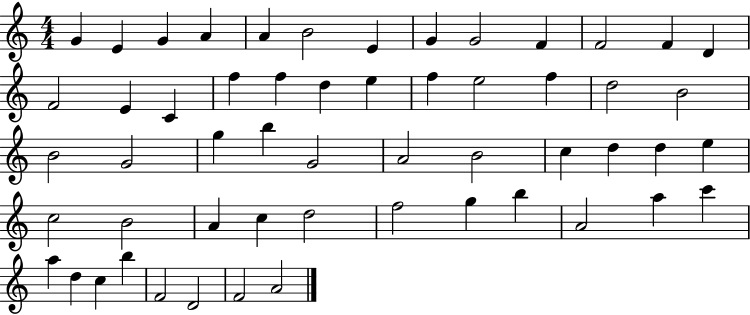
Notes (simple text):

G4/q E4/q G4/q A4/q A4/q B4/h E4/q G4/q G4/h F4/q F4/h F4/q D4/q F4/h E4/q C4/q F5/q F5/q D5/q E5/q F5/q E5/h F5/q D5/h B4/h B4/h G4/h G5/q B5/q G4/h A4/h B4/h C5/q D5/q D5/q E5/q C5/h B4/h A4/q C5/q D5/h F5/h G5/q B5/q A4/h A5/q C6/q A5/q D5/q C5/q B5/q F4/h D4/h F4/h A4/h